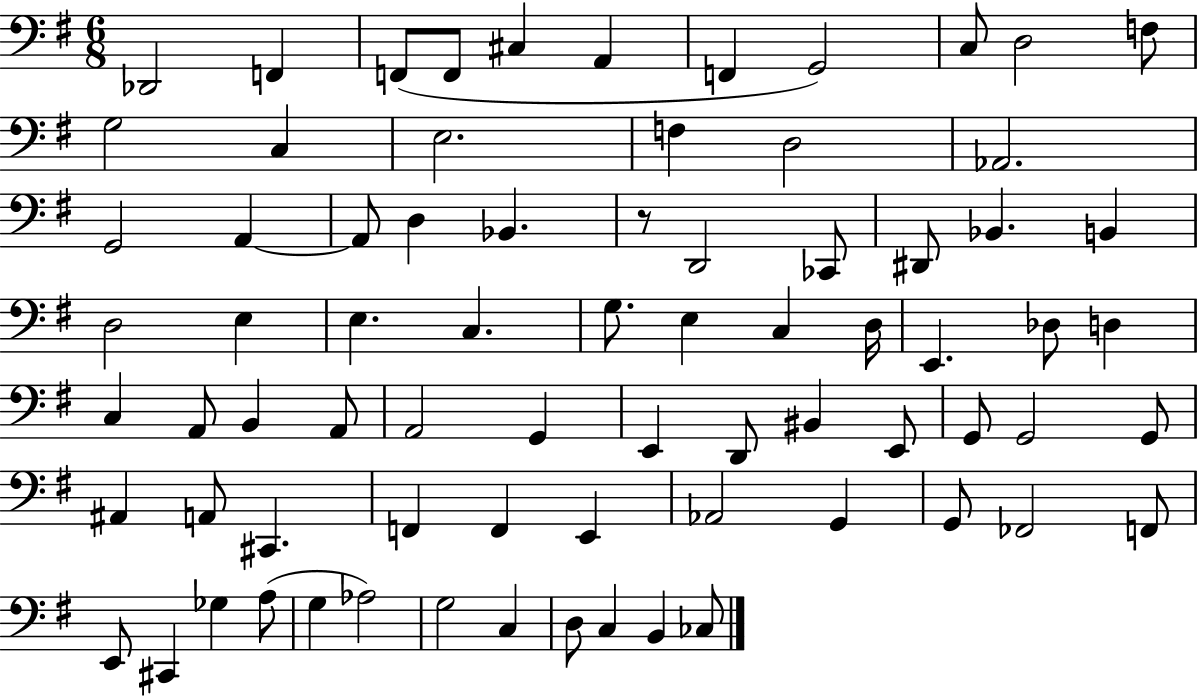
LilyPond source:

{
  \clef bass
  \numericTimeSignature
  \time 6/8
  \key g \major
  des,2 f,4 | f,8( f,8 cis4 a,4 | f,4 g,2) | c8 d2 f8 | \break g2 c4 | e2. | f4 d2 | aes,2. | \break g,2 a,4~ | a,8 d4 bes,4. | r8 d,2 ces,8 | dis,8 bes,4. b,4 | \break d2 e4 | e4. c4. | g8. e4 c4 d16 | e,4. des8 d4 | \break c4 a,8 b,4 a,8 | a,2 g,4 | e,4 d,8 bis,4 e,8 | g,8 g,2 g,8 | \break ais,4 a,8 cis,4. | f,4 f,4 e,4 | aes,2 g,4 | g,8 fes,2 f,8 | \break e,8 cis,4 ges4 a8( | g4 aes2) | g2 c4 | d8 c4 b,4 ces8 | \break \bar "|."
}